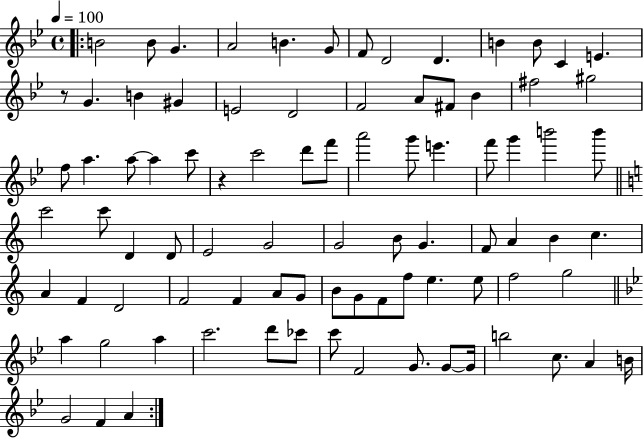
{
  \clef treble
  \time 4/4
  \defaultTimeSignature
  \key bes \major
  \tempo 4 = 100
  \repeat volta 2 { \bar ".|:" b'2 b'8 g'4. | a'2 b'4. g'8 | f'8 d'2 d'4. | b'4 b'8 c'4 e'4. | \break r8 g'4. b'4 gis'4 | e'2 d'2 | f'2 a'8 fis'8 bes'4 | fis''2 gis''2 | \break f''8 a''4. a''8~ a''4 c'''8 | r4 c'''2 d'''8 f'''8 | a'''2 g'''8 e'''4. | f'''8 g'''4 b'''2 b'''8 | \break \bar "||" \break \key c \major c'''2 c'''8 d'4 d'8 | e'2 g'2 | g'2 b'8 g'4. | f'8 a'4 b'4 c''4. | \break a'4 f'4 d'2 | f'2 f'4 a'8 g'8 | b'8 g'8 f'8 f''8 e''4. e''8 | f''2 g''2 | \break \bar "||" \break \key bes \major a''4 g''2 a''4 | c'''2. d'''8 ces'''8 | c'''8 f'2 g'8. g'8~ g'16 | b''2 c''8. a'4 b'16 | \break g'2 f'4 a'4 | }
}